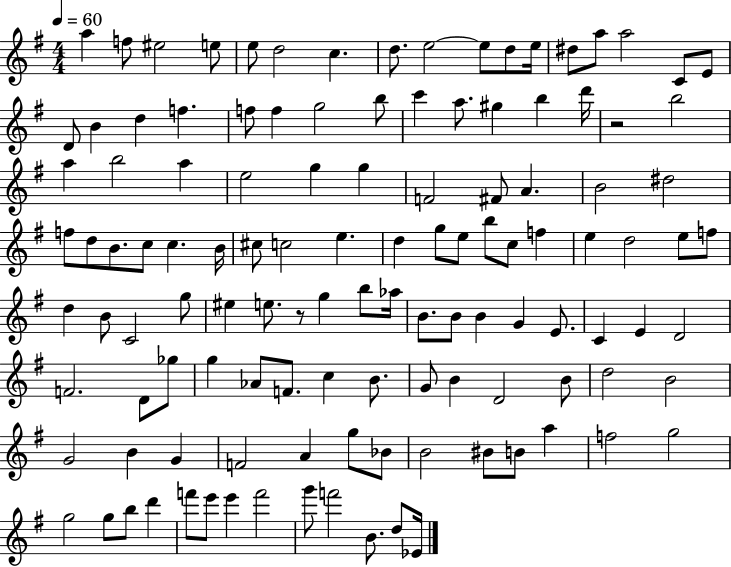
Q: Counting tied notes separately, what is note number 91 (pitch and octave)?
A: D5